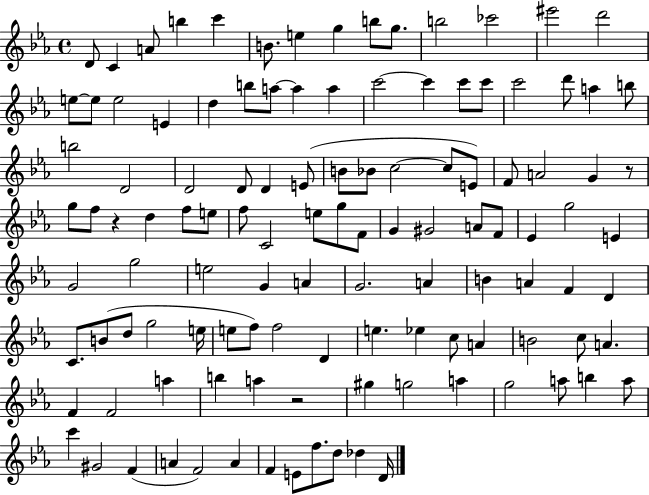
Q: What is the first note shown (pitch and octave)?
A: D4